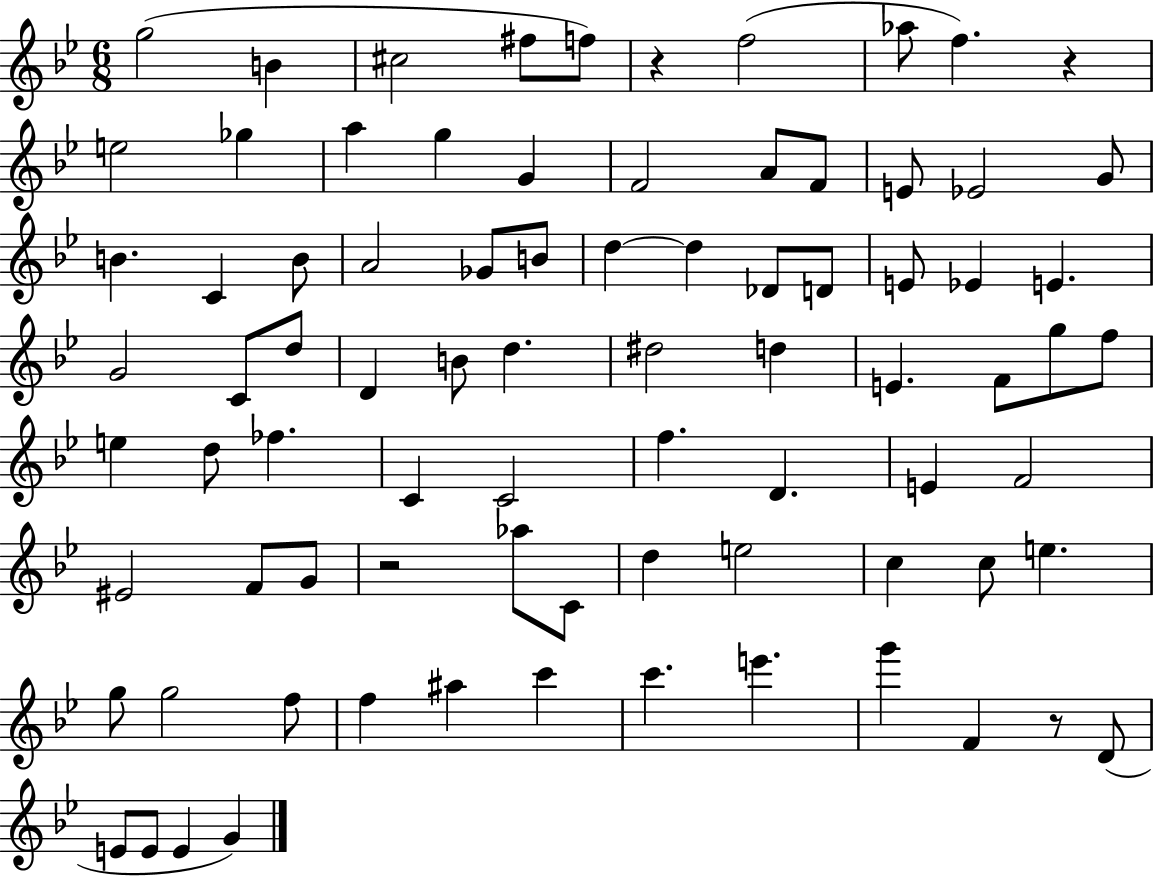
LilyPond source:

{
  \clef treble
  \numericTimeSignature
  \time 6/8
  \key bes \major
  g''2( b'4 | cis''2 fis''8 f''8) | r4 f''2( | aes''8 f''4.) r4 | \break e''2 ges''4 | a''4 g''4 g'4 | f'2 a'8 f'8 | e'8 ees'2 g'8 | \break b'4. c'4 b'8 | a'2 ges'8 b'8 | d''4~ d''4 des'8 d'8 | e'8 ees'4 e'4. | \break g'2 c'8 d''8 | d'4 b'8 d''4. | dis''2 d''4 | e'4. f'8 g''8 f''8 | \break e''4 d''8 fes''4. | c'4 c'2 | f''4. d'4. | e'4 f'2 | \break eis'2 f'8 g'8 | r2 aes''8 c'8 | d''4 e''2 | c''4 c''8 e''4. | \break g''8 g''2 f''8 | f''4 ais''4 c'''4 | c'''4. e'''4. | g'''4 f'4 r8 d'8( | \break e'8 e'8 e'4 g'4) | \bar "|."
}